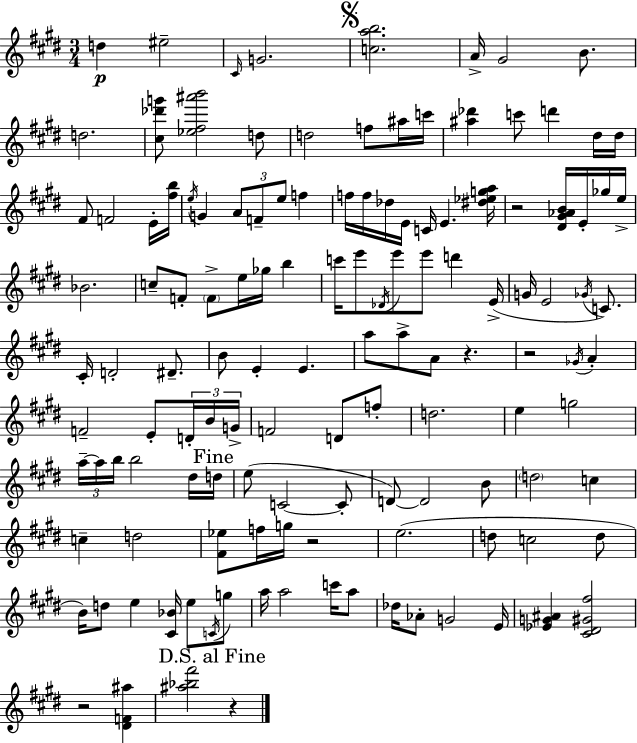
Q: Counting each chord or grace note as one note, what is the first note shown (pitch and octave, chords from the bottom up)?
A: D5